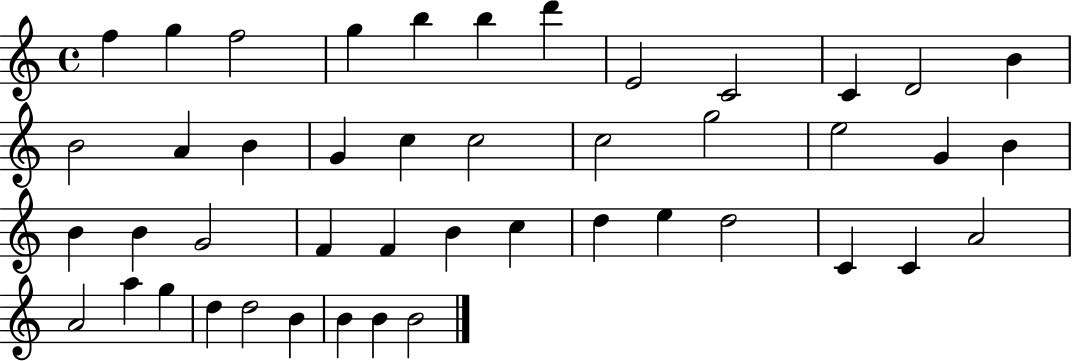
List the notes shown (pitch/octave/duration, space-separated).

F5/q G5/q F5/h G5/q B5/q B5/q D6/q E4/h C4/h C4/q D4/h B4/q B4/h A4/q B4/q G4/q C5/q C5/h C5/h G5/h E5/h G4/q B4/q B4/q B4/q G4/h F4/q F4/q B4/q C5/q D5/q E5/q D5/h C4/q C4/q A4/h A4/h A5/q G5/q D5/q D5/h B4/q B4/q B4/q B4/h